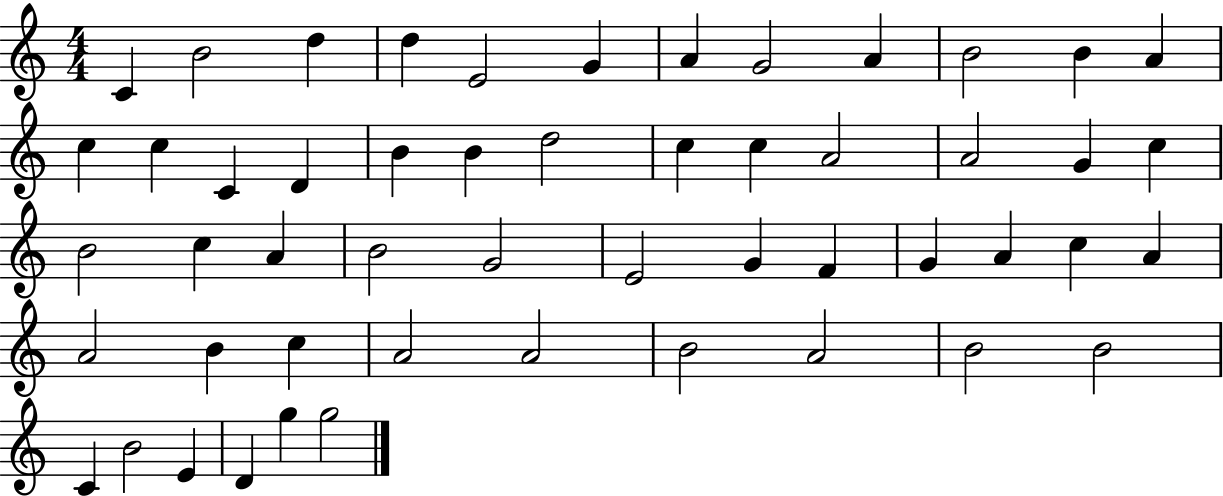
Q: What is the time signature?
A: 4/4